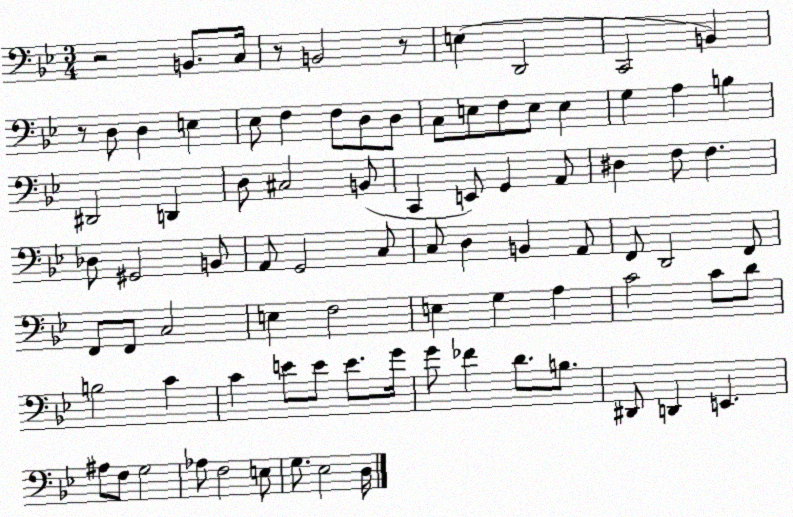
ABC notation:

X:1
T:
M:3/4
L:1/8
K:Bb clef=bass
z4 =B,,3/2 C,/2 | z =B,,4 z | (=E,2 D,,4 | C,,4 =B,,2) |
z D, D,2 =E,2 | E, F,2 F, D, D, | C, =E, F, =E, =E,2 | G,2 A,2 =B,2 |
^D,,4 =D,,2 | D, ^C,4 (=B,, | C,,2 =E,,) G,,2 A,, | ^D,2 F, F,3 |
_D, ^G,,4 =B,, | A,, G,,4 C, | C, D,2 =B,,2 A,, | F,, D,,4 F,, |
F,, F,, C,4 | =E,2 F,4 | =E,2 G,2 A,2 | C4 C D |
=B,4 C2 | C2 =E =E =E3/2 G/2 | G _F2 D3/2 =B,3/2 | ^D,, =D,,2 =E,,3 |
^A, F, G,4 | _A, F,4 =E, | G,3/2 E,4 D,/2 |]